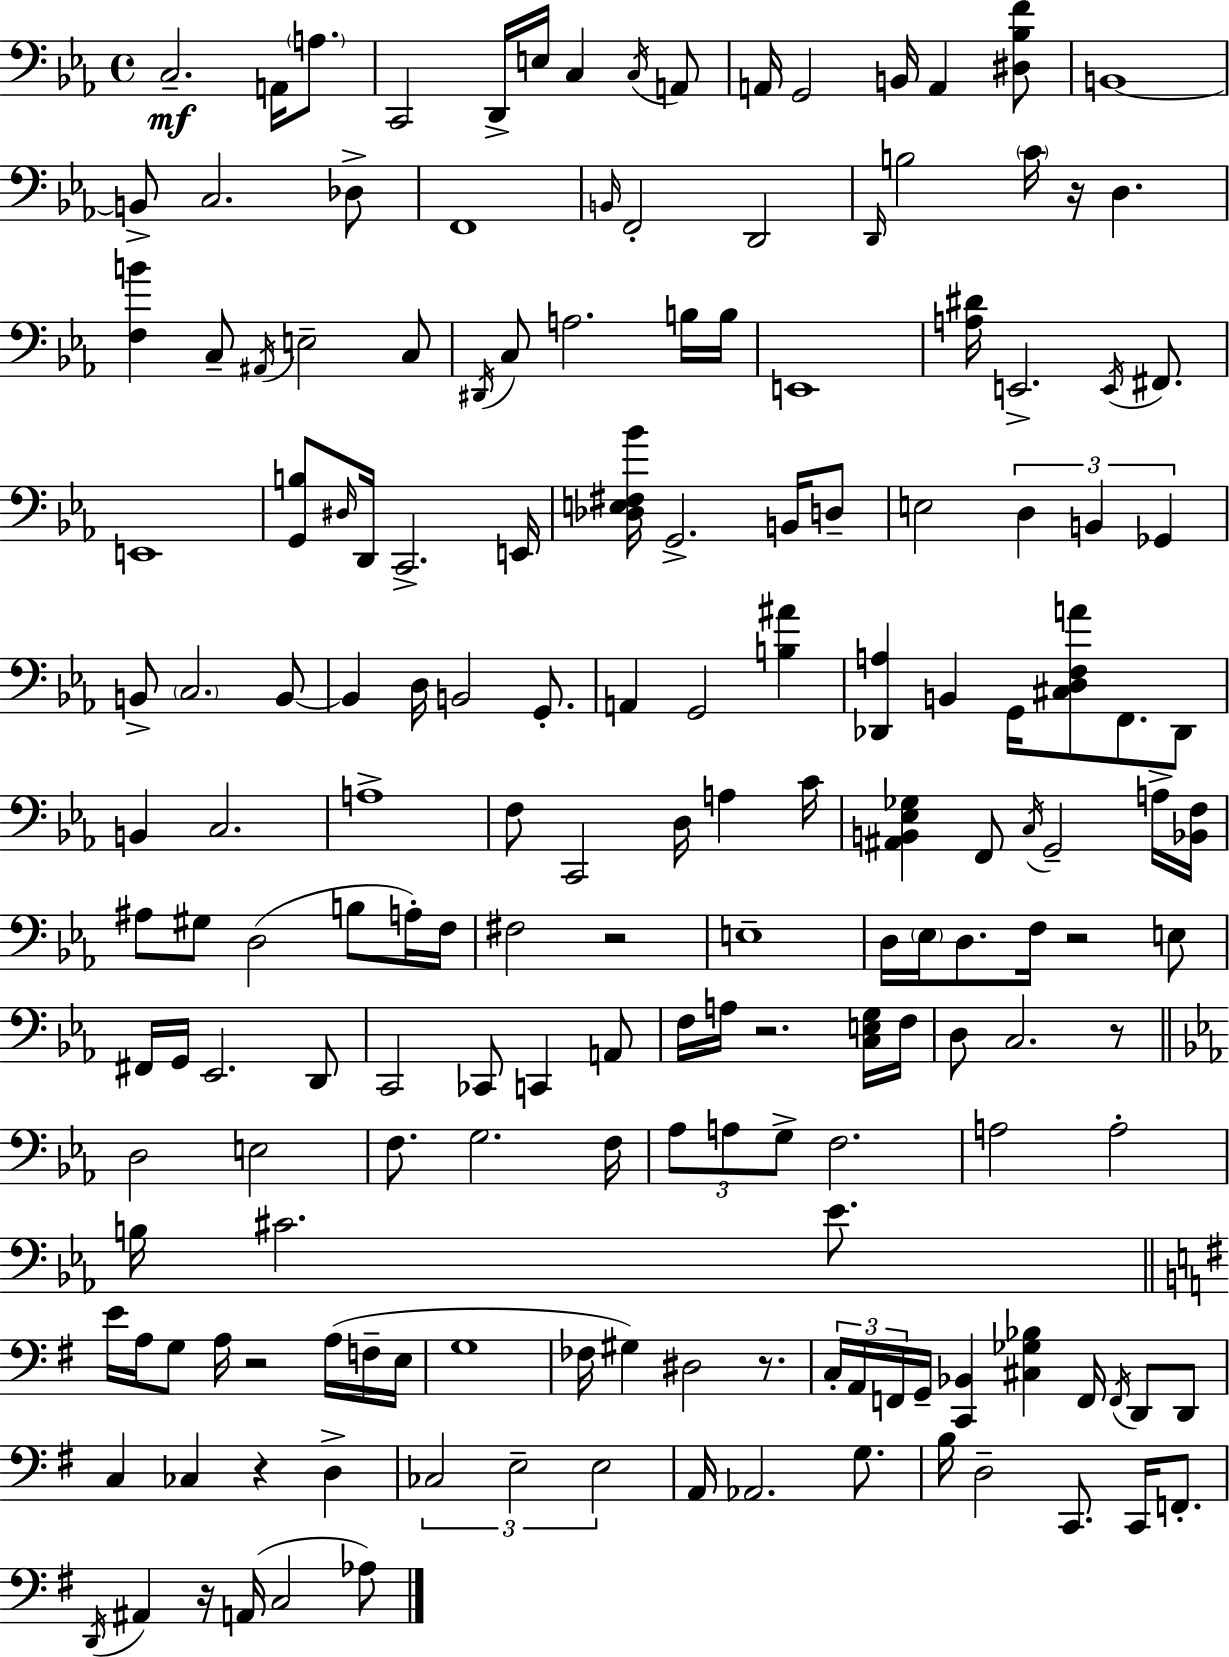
C3/h. A2/s A3/e. C2/h D2/s E3/s C3/q {C3/s} A2/e A2/s G2/h B2/s A2/q [D#3,Bb3,F4]/e B2/w B2/e C3/h. Db3/e F2/w {B2/s} F2/h D2/h {D2/s} B3/h C4/s R/s D3/q. [F3,B4]/q C3/e {A#2/s} E3/h C3/e {D#2/s} C3/e A3/h. B3/s B3/s E2/w [A3,D#4]/s E2/h. {E2/s} F#2/e. E2/w [G2,B3]/e {D#3/s} D2/s C2/h. E2/s [Db3,E3,F#3,Bb4]/s G2/h. B2/s D3/e E3/h 3(D3/q B2/q Gb2/q) B2/e C3/h. B2/e B2/q D3/s B2/h G2/e. A2/q G2/h [B3,A#4]/q [Db2,A3]/q B2/q G2/s [C#3,D3,F3,A4]/e F2/e. Db2/e B2/q C3/h. A3/w F3/e C2/h D3/s A3/q C4/s [A#2,B2,Eb3,Gb3]/q F2/e {C3/s} G2/h A3/s [Bb2,F3]/s A#3/e G#3/e D3/h B3/e A3/s F3/s F#3/h R/h E3/w D3/s Eb3/s D3/e. F3/s R/h E3/e F#2/s G2/s Eb2/h. D2/e C2/h Cb2/e C2/q A2/e F3/s A3/s R/h. [C3,E3,G3]/s F3/s D3/e C3/h. R/e D3/h E3/h F3/e. G3/h. F3/s 3(Ab3/e A3/e G3/e) F3/h. A3/h A3/h B3/s C#4/h. Eb4/e. E4/s A3/s G3/e A3/s R/h A3/s F3/s E3/s G3/w Fb3/s G#3/q D#3/h R/e. 3(C3/s A2/s F2/s) G2/s [C2,Bb2]/q [C#3,Gb3,Bb3]/q F2/s {F2/s} D2/e D2/e C3/q Cb3/q R/q D3/q 3(Cb3/h E3/h E3/h) A2/s Ab2/h. G3/e. B3/s D3/h C2/e. C2/s F2/e. {D2/s} A#2/q R/s A2/s C3/h Ab3/e